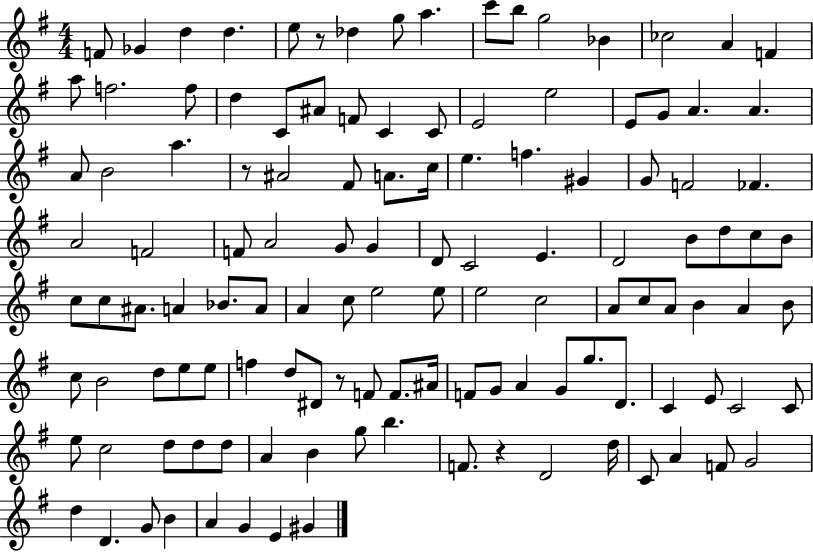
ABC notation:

X:1
T:
M:4/4
L:1/8
K:G
=F _G2 d2 d3 | e z _d2 g a3 | c' b g4 _B2 | _c4 A2 =F2 |
a =f6 =f | d2 C ^A =F C2 C | E4 e4 | E G A3 A3 |
A B4 a3 | z ^A4 F =A3/2 c/2 | e3 =f3 ^G2 | G =F4 _F3 |
A4 =F4 | =F A4 G G2 | D C4 E3 | D4 B d c B |
c c ^A3/2 =A2 _B3/2 =A | A2 c e4 e | e4 c4 | A c A B2 A2 B |
c B4 d e e | =f2 d ^D z =F =F3/2 ^A/2 | =F G A2 G g3/2 D3/2 | C2 E C4 C |
e c4 d d d | A2 B2 g b3 | =F3/2 z2 D4 d/2 | C A2 =F G4 |
d2 D3 G B2 | A2 G2 E2 ^G2 |]